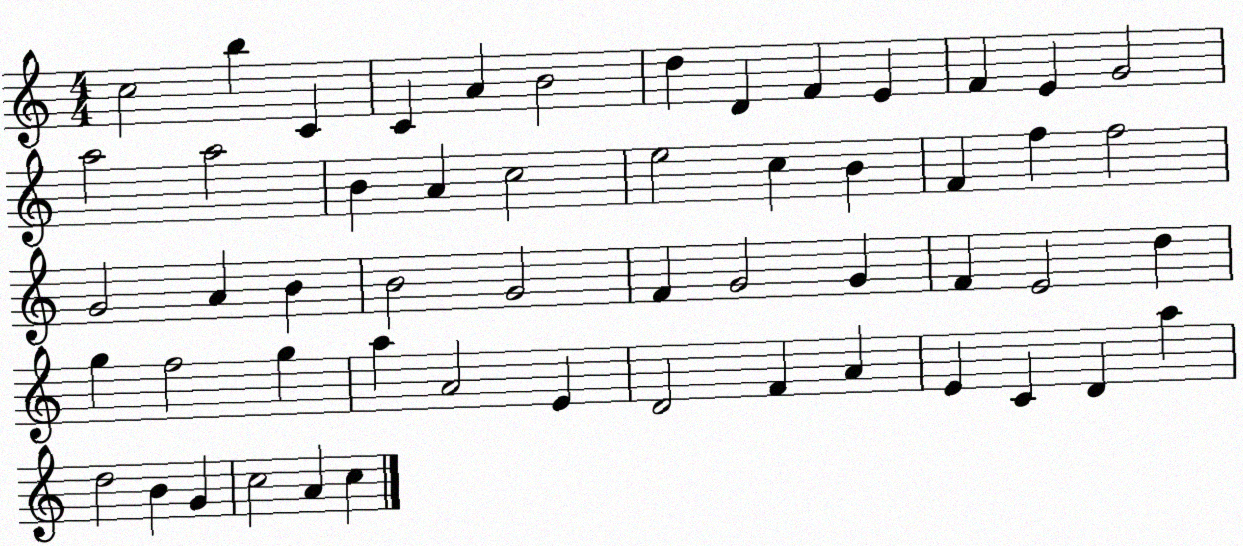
X:1
T:
M:4/4
L:1/8
K:C
c4 b2 C2 | C2 A2 B4 | d2 D2 F2 E2 | F2 E2 G4 |
a4 a4 | B2 A2 c4 | e4 c2 B2 | F2 f2 f4 |
G4 A2 B2 | B4 G4 | F2 G4 G2 | F2 E4 d2 |
g2 f4 g2 | a2 A4 E2 | D4 F2 A2 | E2 C2 D2 a2 |
d4 B2 G2 | c4 A2 c2 |]